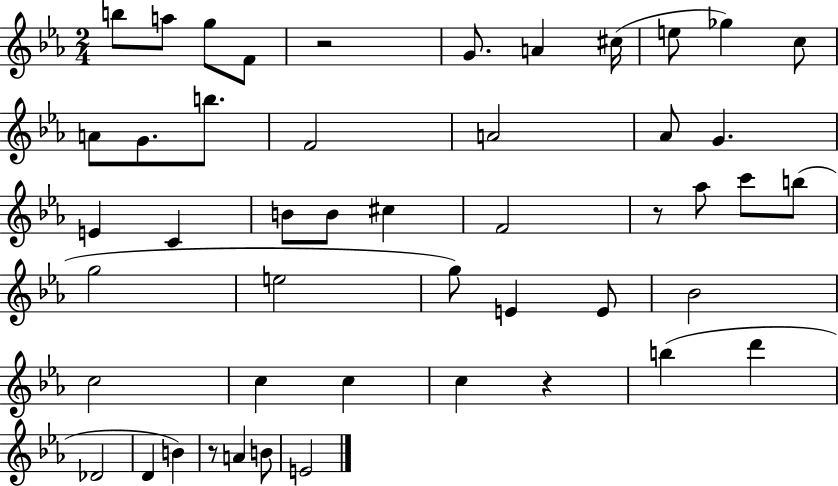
B5/e A5/e G5/e F4/e R/h G4/e. A4/q C#5/s E5/e Gb5/q C5/e A4/e G4/e. B5/e. F4/h A4/h Ab4/e G4/q. E4/q C4/q B4/e B4/e C#5/q F4/h R/e Ab5/e C6/e B5/e G5/h E5/h G5/e E4/q E4/e Bb4/h C5/h C5/q C5/q C5/q R/q B5/q D6/q Db4/h D4/q B4/q R/e A4/q B4/e E4/h